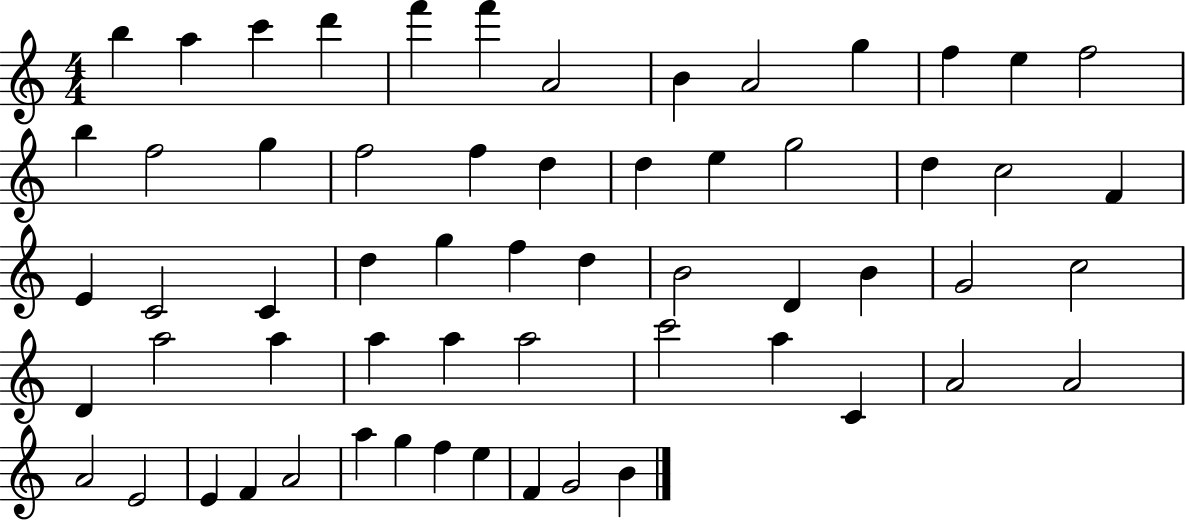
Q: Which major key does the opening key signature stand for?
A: C major